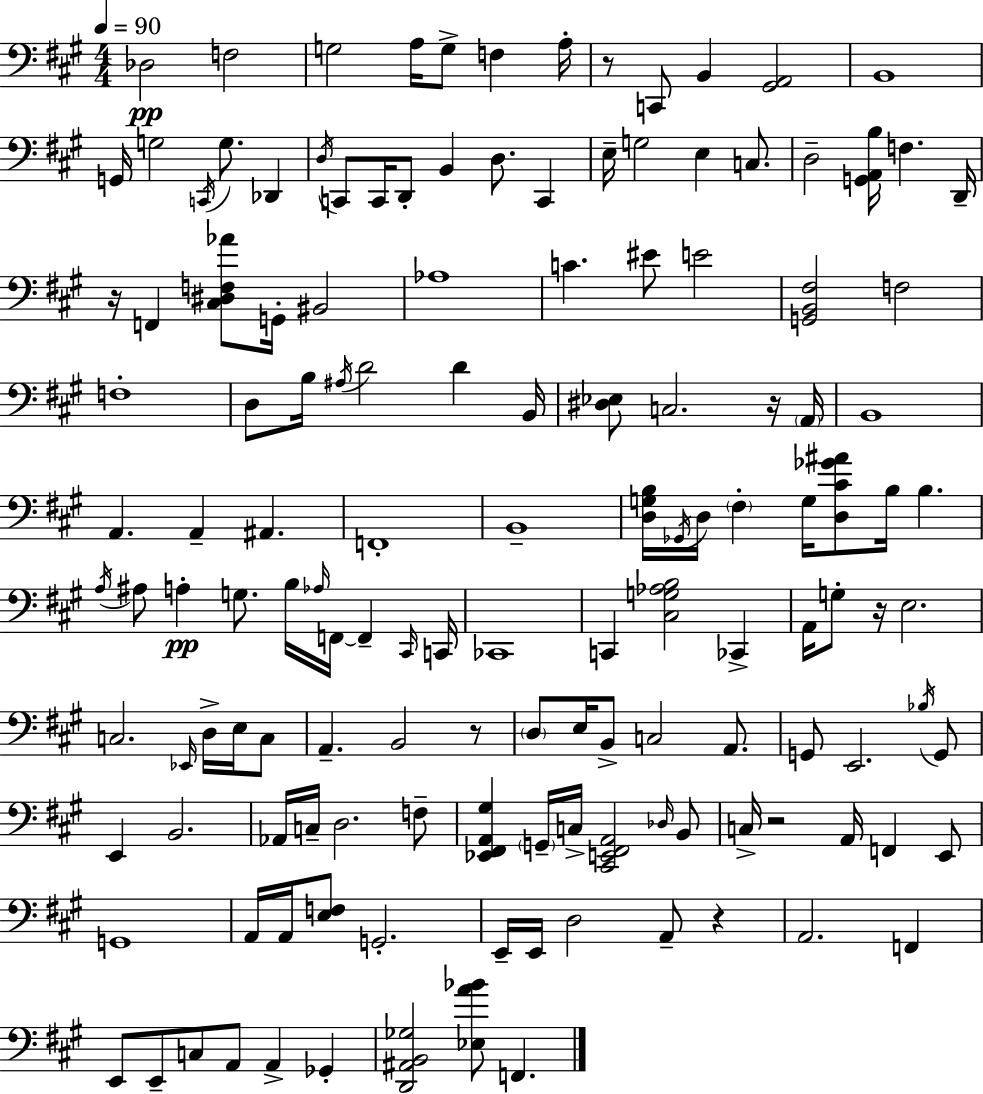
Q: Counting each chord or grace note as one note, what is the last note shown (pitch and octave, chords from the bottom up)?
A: F2